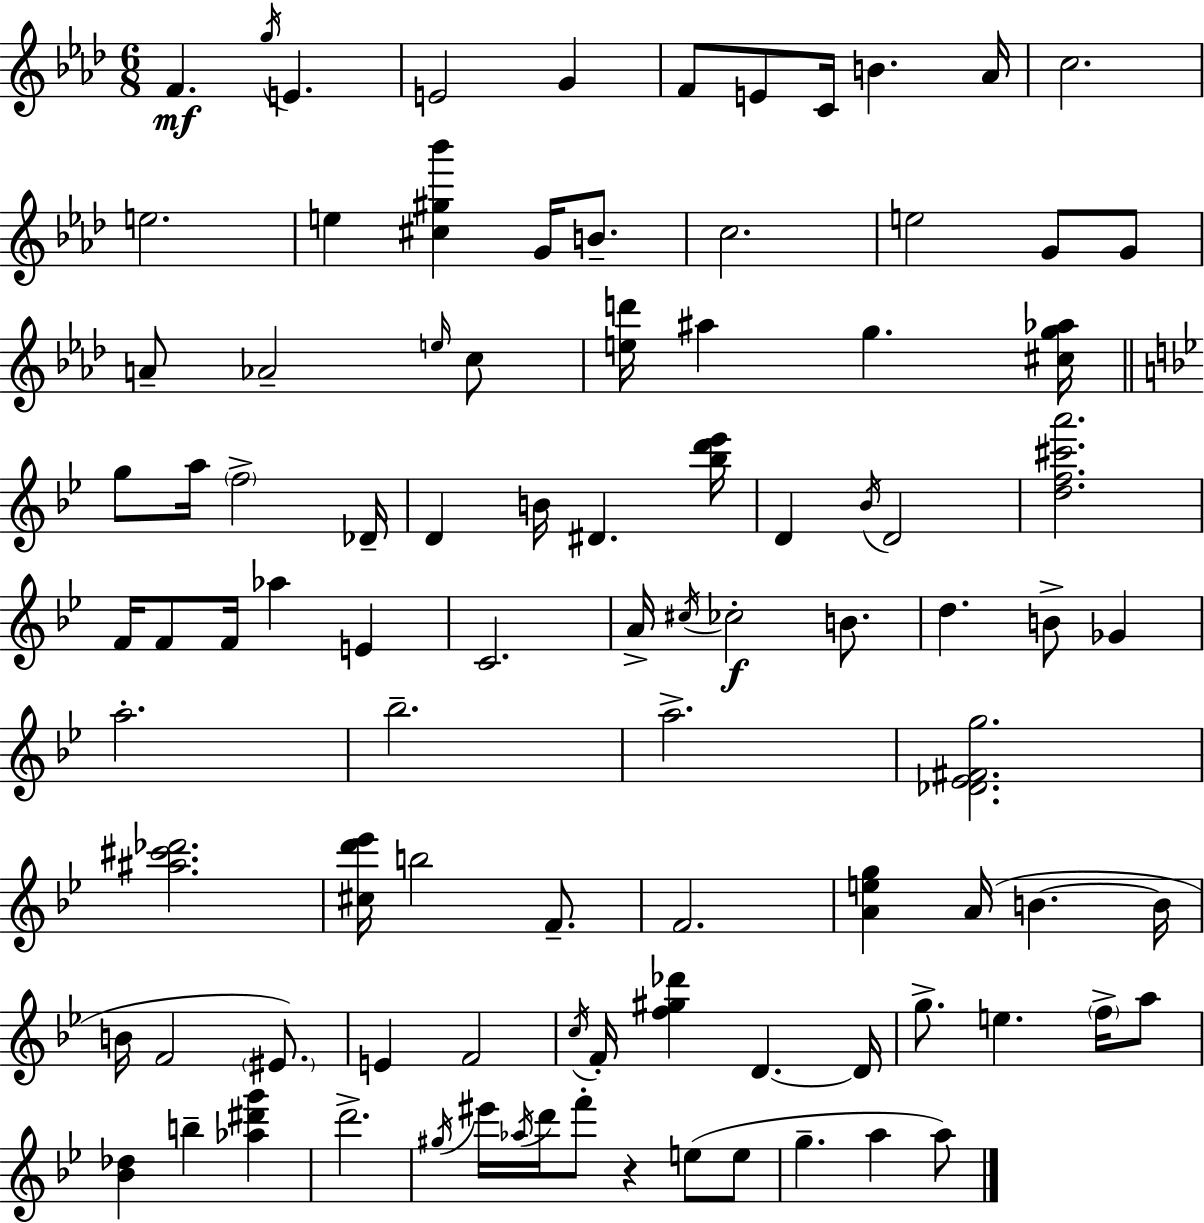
{
  \clef treble
  \numericTimeSignature
  \time 6/8
  \key f \minor
  f'4.\mf \acciaccatura { g''16 } e'4. | e'2 g'4 | f'8 e'8 c'16 b'4. aes'16 | c''2. | \break e''2. | e''4 <cis'' gis'' bes'''>4 g'16 b'8.-- | c''2. | e''2 g'8 g'8 | \break a'8-- aes'2-- \grace { e''16 } c''8 | <e'' d'''>16 ais''4 g''4. <cis'' g'' aes''>16 | \bar "||" \break \key bes \major g''8 a''16 \parenthesize f''2-> des'16-- | d'4 b'16 dis'4. <bes'' d''' ees'''>16 | d'4 \acciaccatura { bes'16 } d'2 | <d'' f'' cis''' a'''>2. | \break f'16 f'8 f'16 aes''4 e'4 | c'2. | a'16-> \acciaccatura { cis''16 }\f ces''2-. b'8. | d''4. b'8-> ges'4 | \break a''2.-. | bes''2.-- | a''2.-> | <des' ees' fis' g''>2. | \break <ais'' cis''' des'''>2. | <cis'' d''' ees'''>16 b''2 f'8.-- | f'2. | <a' e'' g''>4 a'16( b'4.~ b'16 | \break b'16 f'2 \parenthesize eis'8.) | e'4 f'2 | \acciaccatura { c''16 } f'16-. <f'' gis'' des'''>4 d'4.~ d'16 | g''8.-> e''4. \parenthesize f''16-> a''8 | \break <bes' des''>4 b''4-- <aes'' dis''' g'''>4 | d'''2.-> | \acciaccatura { gis''16 } eis'''16 \acciaccatura { aes''16 } d'''16 f'''8-. r4 e''8( e''8 | g''4.-- a''4 a''8) | \break \bar "|."
}